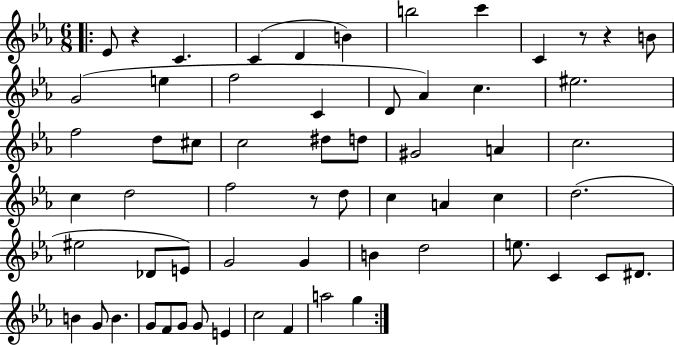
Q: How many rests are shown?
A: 4